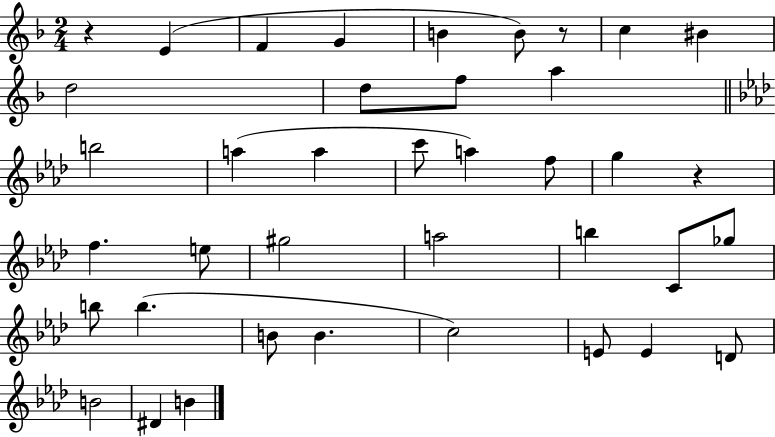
X:1
T:
M:2/4
L:1/8
K:F
z2 (E2 | F2 G2 | =B2 =B) z | c2 ^B2 |
d4 | d f a2 ||
K:Ab
=b4 | (=a2 =a2 | c' =a2) f | g2 z2 |
f3 =e | ^g4 | =a4 | =b2 C _g |
=b (=b3 | =B =B3 | c4) | =E =E2 =D |
=B4 | ^D2 =B2 |]